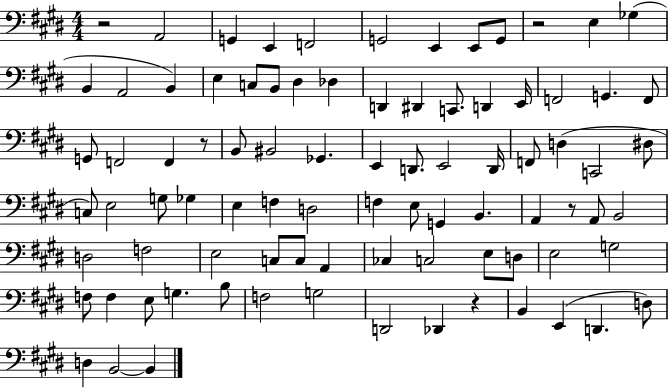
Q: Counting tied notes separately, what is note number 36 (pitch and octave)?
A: D2